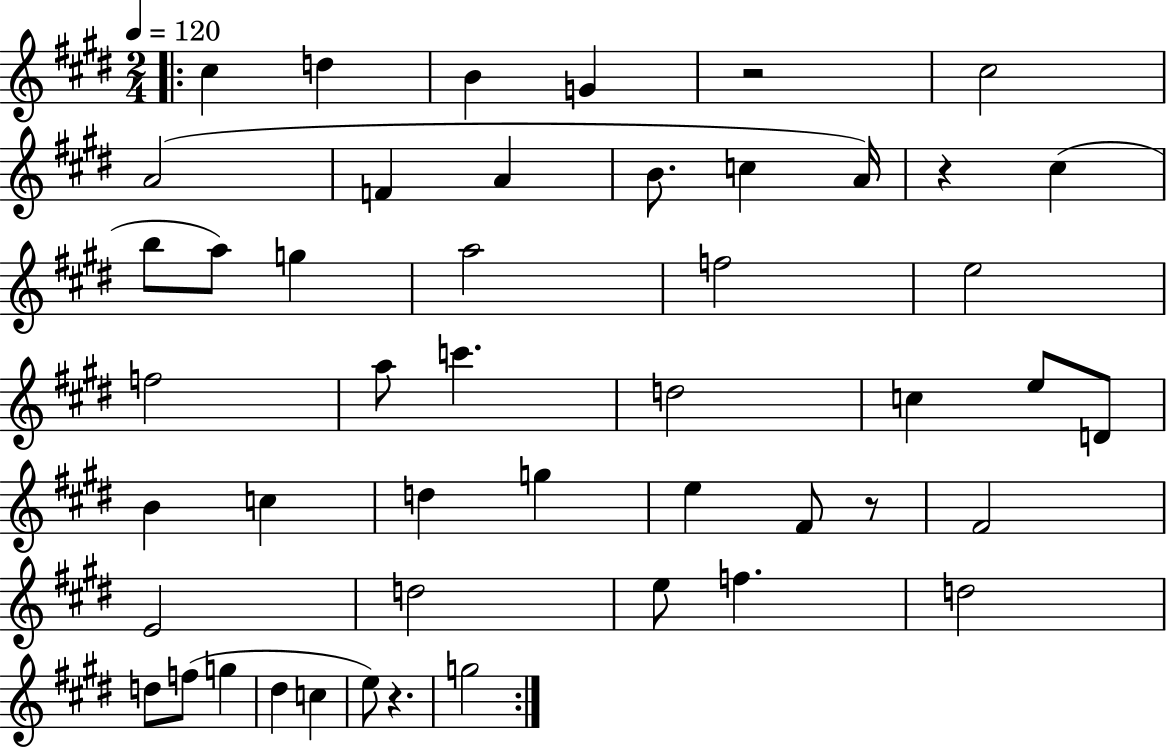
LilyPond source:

{
  \clef treble
  \numericTimeSignature
  \time 2/4
  \key e \major
  \tempo 4 = 120
  \repeat volta 2 { \bar ".|:" cis''4 d''4 | b'4 g'4 | r2 | cis''2 | \break a'2( | f'4 a'4 | b'8. c''4 a'16) | r4 cis''4( | \break b''8 a''8) g''4 | a''2 | f''2 | e''2 | \break f''2 | a''8 c'''4. | d''2 | c''4 e''8 d'8 | \break b'4 c''4 | d''4 g''4 | e''4 fis'8 r8 | fis'2 | \break e'2 | d''2 | e''8 f''4. | d''2 | \break d''8 f''8( g''4 | dis''4 c''4 | e''8) r4. | g''2 | \break }
}